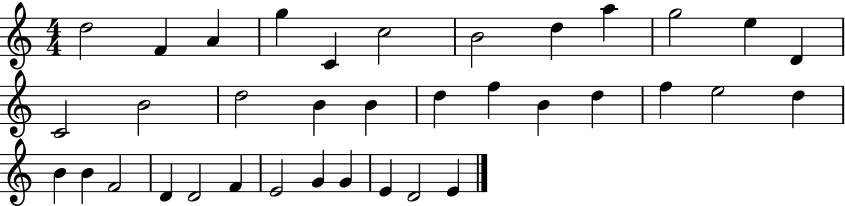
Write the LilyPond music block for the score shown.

{
  \clef treble
  \numericTimeSignature
  \time 4/4
  \key c \major
  d''2 f'4 a'4 | g''4 c'4 c''2 | b'2 d''4 a''4 | g''2 e''4 d'4 | \break c'2 b'2 | d''2 b'4 b'4 | d''4 f''4 b'4 d''4 | f''4 e''2 d''4 | \break b'4 b'4 f'2 | d'4 d'2 f'4 | e'2 g'4 g'4 | e'4 d'2 e'4 | \break \bar "|."
}